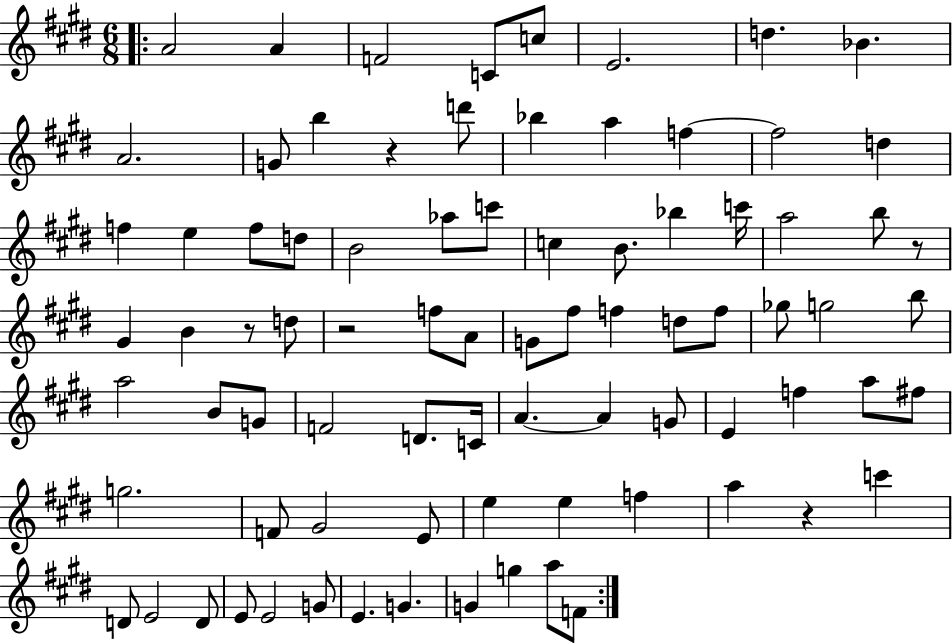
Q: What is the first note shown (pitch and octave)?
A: A4